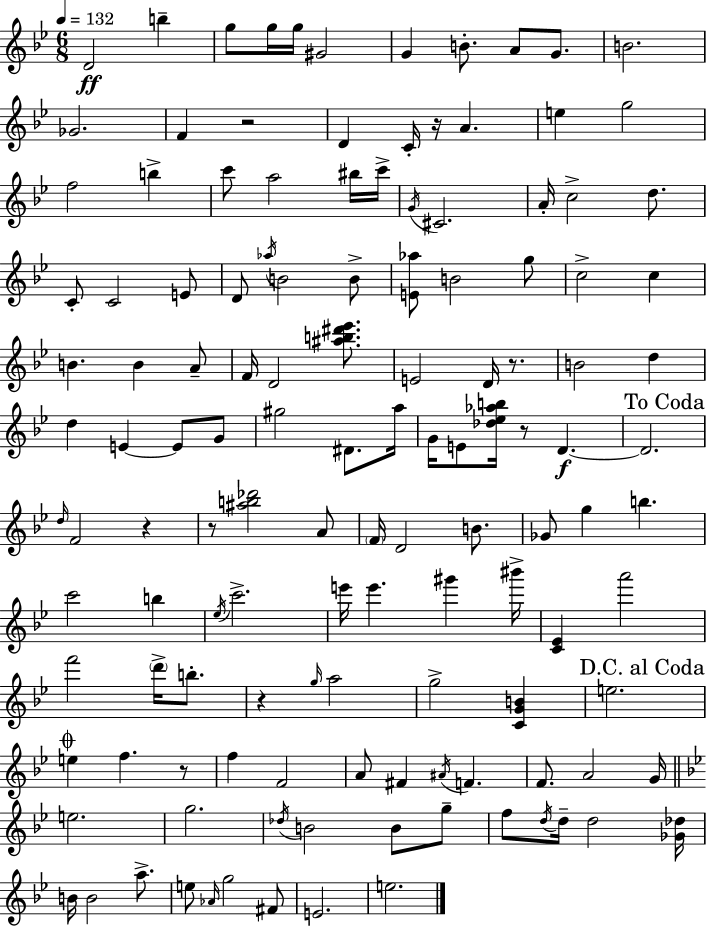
{
  \clef treble
  \numericTimeSignature
  \time 6/8
  \key g \minor
  \tempo 4 = 132
  d'2\ff b''4-- | g''8 g''16 g''16 gis'2 | g'4 b'8.-. a'8 g'8. | b'2. | \break ges'2. | f'4 r2 | d'4 c'16-. r16 a'4. | e''4 g''2 | \break f''2 b''4-> | c'''8 a''2 bis''16 c'''16-> | \acciaccatura { g'16 } cis'2. | a'16-. c''2-> d''8. | \break c'8-. c'2 e'8 | d'8 \acciaccatura { aes''16 } b'2 b'8-> | <e' aes''>8 b'2 g''8 | c''2-> c''4 | \break b'4. b'4 a'8-- | f'16 d'2 <ais'' b'' dis''' ees'''>8. | e'2 d'16 r8. | b'2 d''4 | \break d''4 e'4~ e'8 g'8 | gis''2 dis'8. a''16 | g'16 e'8 <des'' ees'' aes'' b''>16 r8 d'4.~\f | d'2. | \break \once \override Score.RehearsalMark.break-visibility = #begin-of-line-invisible \once \override Score.RehearsalMark.self-alignment-X = #RIGHT \mark "To Coda" \grace { d''16 } f'2 r4 | r8 <ais'' b'' des'''>2 a'8 | \parenthesize f'16 d'2 b'8. | ges'8 g''4 b''4. | \break c'''2 b''4 | \acciaccatura { ees''16 } c'''2.-> | e'''16 e'''4. gis'''4 bis'''16-> | <c' ees'>4 a'''2 | \break f'''2 \parenthesize d'''16-> b''8.-. | r4 \grace { g''16 } a''2 | g''2-> <c' g' b'>4 | e''2. | \break \once \override Score.RehearsalMark.break-visibility = #begin-of-line-invisible \once \override Score.RehearsalMark.self-alignment-X = #RIGHT \mark "D.C. al Coda" <>^\markup { \musicglyph "scripts.coda" } e''4 f''4. r8 | f''4 f'2 | a'8 fis'4 \acciaccatura { ais'16 } f'4. | f'8. a'2 g'16 | \break \bar "||" \break \key g \minor e''2. | g''2. | \acciaccatura { des''16 } b'2 b'8 g''8-- | f''8 \acciaccatura { d''16 } d''16-- d''2 <ges' des''>16 | \break b'16 b'2 a''8.-> | e''8 \grace { aes'16 } g''2 fis'8 | e'2. | e''2. | \break \bar "|."
}